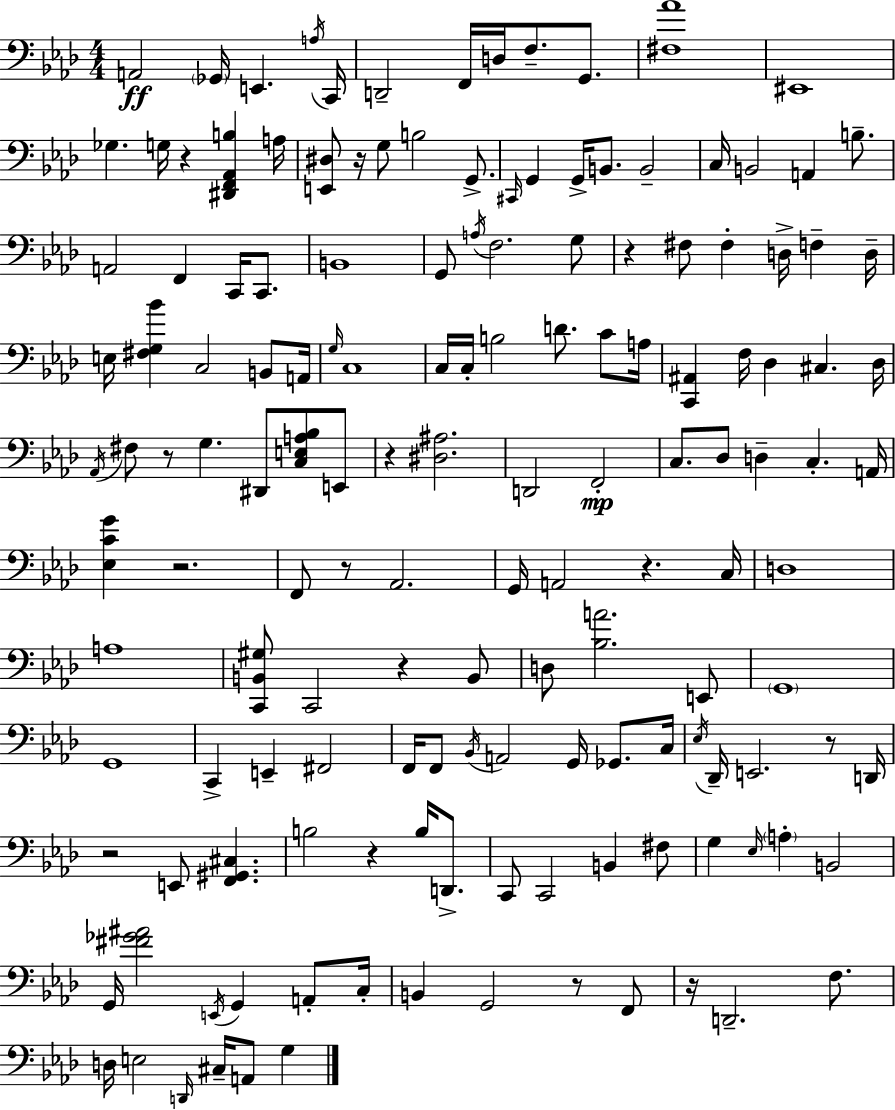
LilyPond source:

{
  \clef bass
  \numericTimeSignature
  \time 4/4
  \key f \minor
  a,2\ff \parenthesize ges,16 e,4. \acciaccatura { a16 } c,16 | d,2-- f,16 d16 f8.-- g,8. | <fis aes'>1 | eis,1 | \break ges4. g16 r4 <dis, f, aes, b>4 a16 | <e, dis>8 r16 g8 b2 g,8.-> | \grace { cis,16 } g,4 g,16-> b,8. b,2-- | c16 b,2 a,4 b8.-- | \break a,2 f,4 c,16 c,8. | b,1 | g,8 \acciaccatura { a16 } f2. g8 | r4 fis8 fis4-. d16-> f4-- d16-- | \break e16 <fis g bes'>4 c2 b,8 a,16 | \grace { g16 } c1 | c16 c16-. b2 d'8. c'8 a16 | <c, ais,>4 f16 des4 cis4. des16 | \break \acciaccatura { aes,16 } fis8 r8 g4. dis,8 <c e a bes>8 e,8 | r4 <dis ais>2. | d,2 f,2-.\mp | c8. des8 d4-- c4.-. a,16 | \break <ees c' g'>4 r2. | f,8 r8 aes,2. | g,16 a,2 r4. c16 | d1 | \break a1 | <c, b, gis>8 c,2 r4 b,8 | d8 <bes a'>2. e,8 | \parenthesize g,1 | \break g,1 | c,4-> e,4-- fis,2 | f,16 f,8 \acciaccatura { bes,16 } a,2 g,16 ges,8. c16 | \acciaccatura { ees16 } des,16-- e,2. r8 d,16 | \break r2 e,8 <f, gis, cis>4. | b2 r4 b16 d,8.-> | c,8 c,2 b,4 fis8 | g4 \grace { ees16 } \parenthesize a4-. b,2 | \break g,16 <fis' ges' ais'>2 \acciaccatura { e,16 } g,4 a,8-. c16-. | b,4 g,2 r8 f,8 | r16 d,2.-- f8. | d16 e2 \grace { d,16 } cis16-- a,8 g4 | \break \bar "|."
}